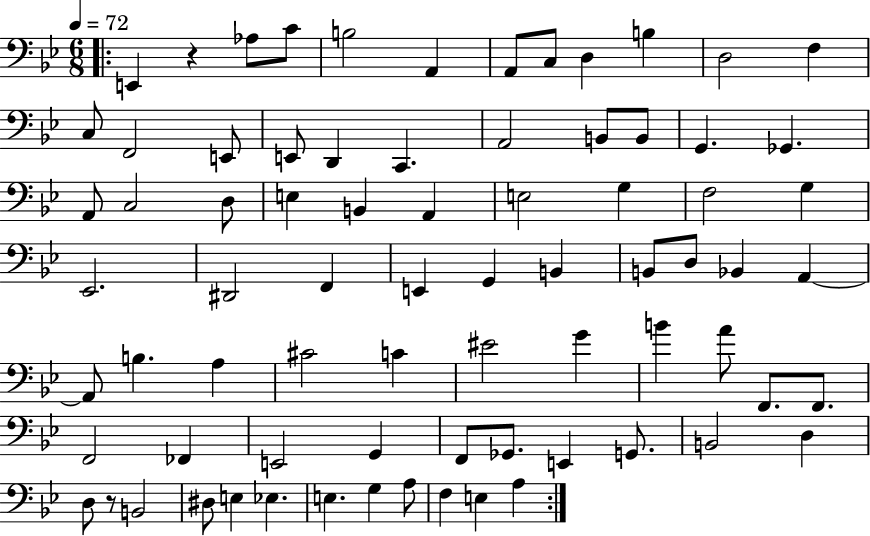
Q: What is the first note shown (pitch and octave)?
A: E2